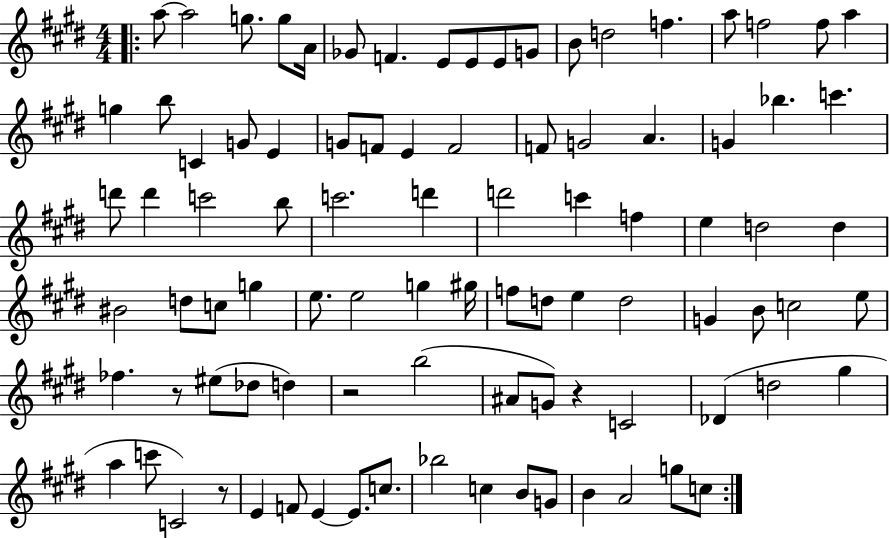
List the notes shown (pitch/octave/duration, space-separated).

A5/e A5/h G5/e. G5/e A4/s Gb4/e F4/q. E4/e E4/e E4/e G4/e B4/e D5/h F5/q. A5/e F5/h F5/e A5/q G5/q B5/e C4/q G4/e E4/q G4/e F4/e E4/q F4/h F4/e G4/h A4/q. G4/q Bb5/q. C6/q. D6/e D6/q C6/h B5/e C6/h. D6/q D6/h C6/q F5/q E5/q D5/h D5/q B#4/h D5/e C5/e G5/q E5/e. E5/h G5/q G#5/s F5/e D5/e E5/q D5/h G4/q B4/e C5/h E5/e Fb5/q. R/e E#5/e Db5/e D5/q R/h B5/h A#4/e G4/e R/q C4/h Db4/q D5/h G#5/q A5/q C6/e C4/h R/e E4/q F4/e E4/q E4/e. C5/e. Bb5/h C5/q B4/e G4/e B4/q A4/h G5/e C5/e